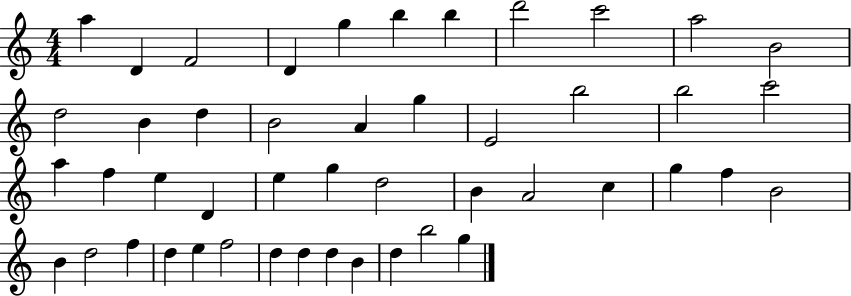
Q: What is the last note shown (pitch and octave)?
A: G5